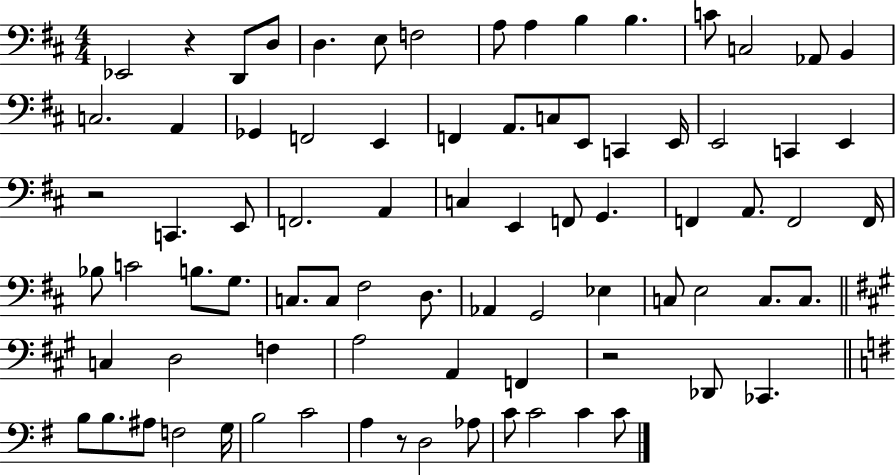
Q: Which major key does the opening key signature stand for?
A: D major